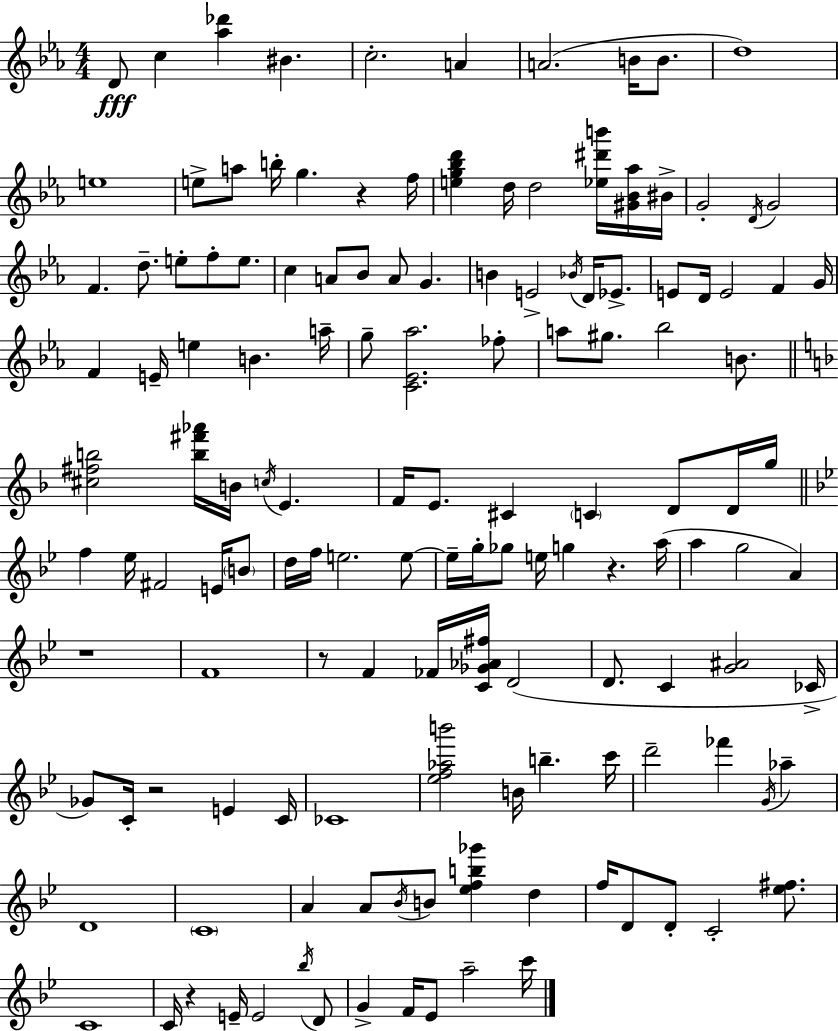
D4/e C5/q [Ab5,Db6]/q B#4/q. C5/h. A4/q A4/h. B4/s B4/e. D5/w E5/w E5/e A5/e B5/s G5/q. R/q F5/s [E5,G5,Bb5,D6]/q D5/s D5/h [Eb5,D#6,B6]/s [G#4,Bb4,Ab5]/s B#4/s G4/h {D4/s} G4/h F4/q. D5/e. E5/e F5/e E5/e. C5/q A4/e Bb4/e A4/e G4/q. B4/q E4/h {Bb4/s} D4/s Eb4/e. E4/e D4/s E4/h F4/q G4/s F4/q E4/s E5/q B4/q. A5/s G5/e [C4,Eb4,Ab5]/h. Fb5/e A5/e G#5/e. Bb5/h B4/e. [C#5,F#5,B5]/h [B5,F#6,Ab6]/s B4/s {C5/s} E4/q. F4/s E4/e. C#4/q C4/q D4/e D4/s G5/s F5/q Eb5/s F#4/h E4/s B4/e D5/s F5/s E5/h. E5/e E5/s G5/s Gb5/e E5/s G5/q R/q. A5/s A5/q G5/h A4/q R/w F4/w R/e F4/q Fb4/s [C4,Gb4,Ab4,F#5]/s D4/h D4/e. C4/q [G4,A#4]/h Cb4/s Gb4/e C4/s R/h E4/q C4/s Cb4/w [Eb5,F5,Ab5,B6]/h B4/s B5/q. C6/s D6/h Fb6/q {G4/s} Ab5/q D4/w C4/w A4/q A4/e {Bb4/s} B4/e [Eb5,F5,B5,Gb6]/q D5/q F5/s D4/e D4/e C4/h [Eb5,F#5]/e. C4/w C4/s R/q E4/s E4/h {Bb5/s} D4/e G4/q F4/s Eb4/e A5/h C6/s